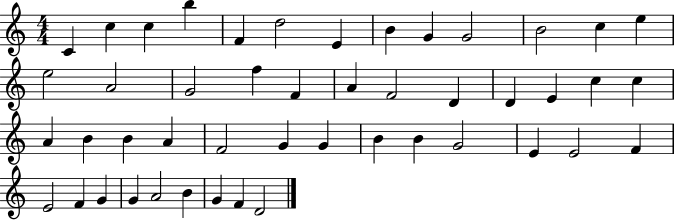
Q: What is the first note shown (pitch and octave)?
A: C4